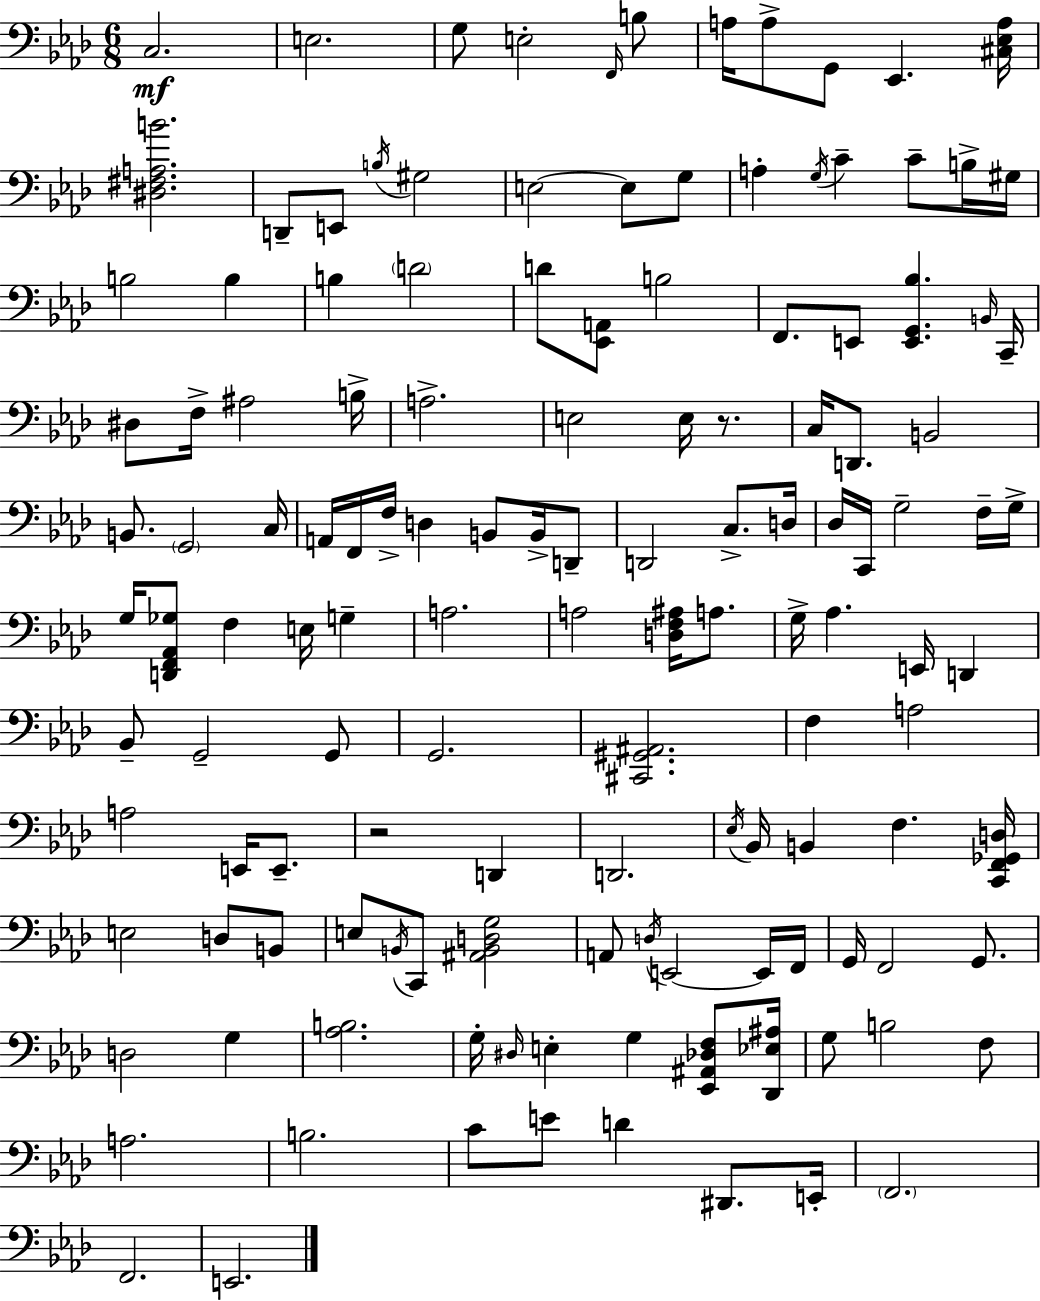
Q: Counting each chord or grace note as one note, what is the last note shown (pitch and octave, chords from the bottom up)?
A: E2